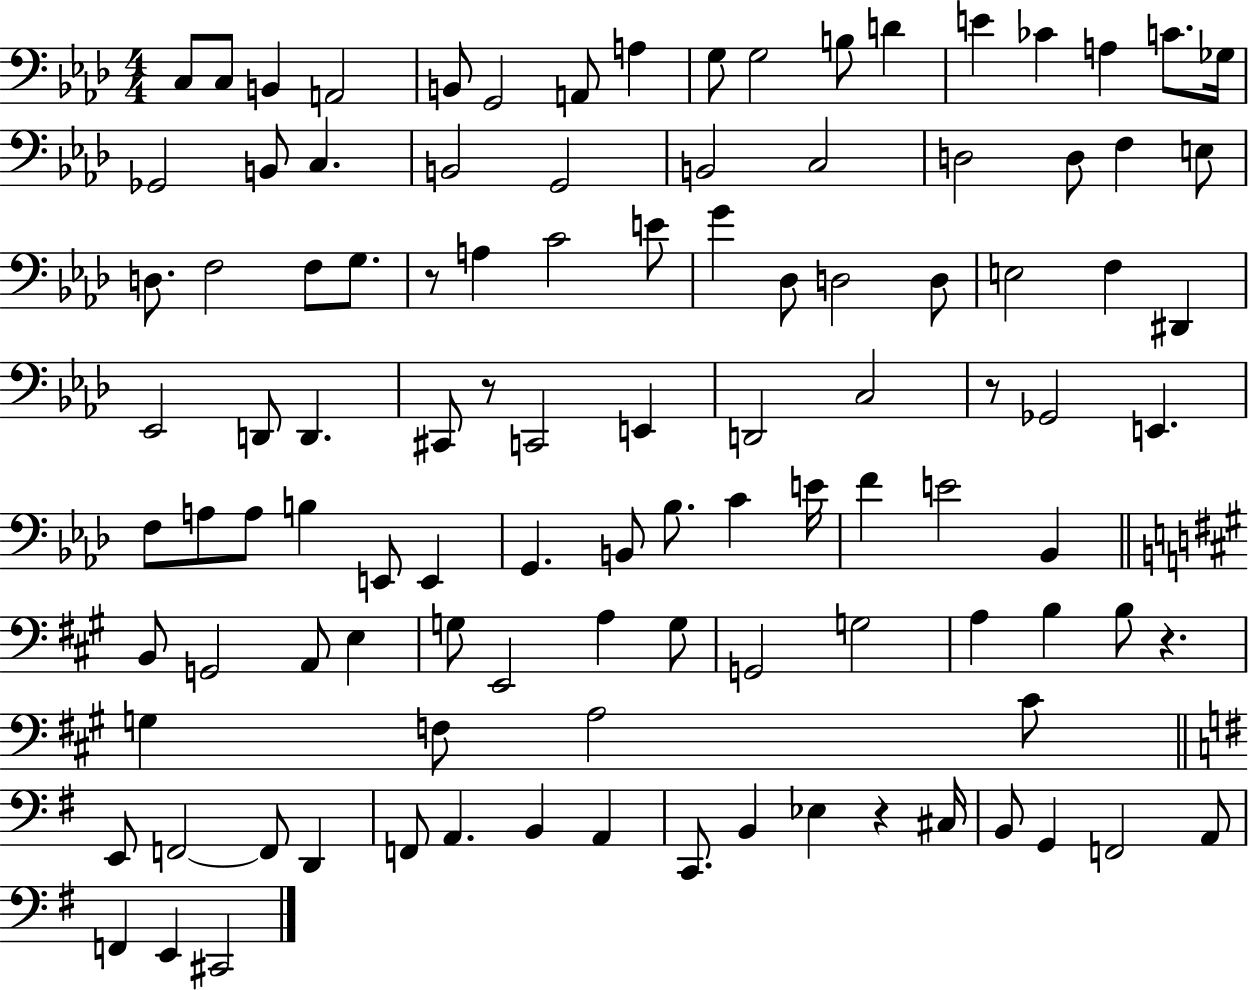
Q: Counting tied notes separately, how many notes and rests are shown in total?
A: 107